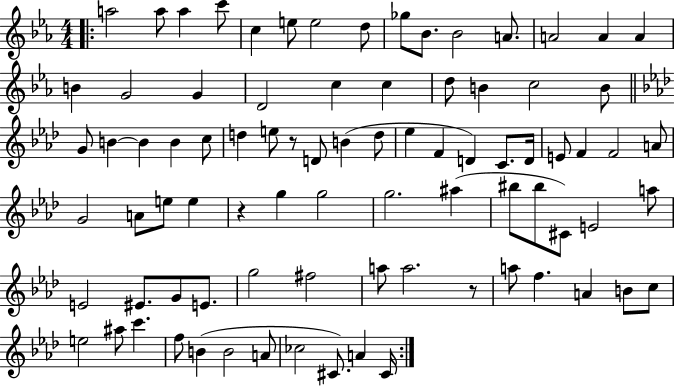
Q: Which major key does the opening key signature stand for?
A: Eb major